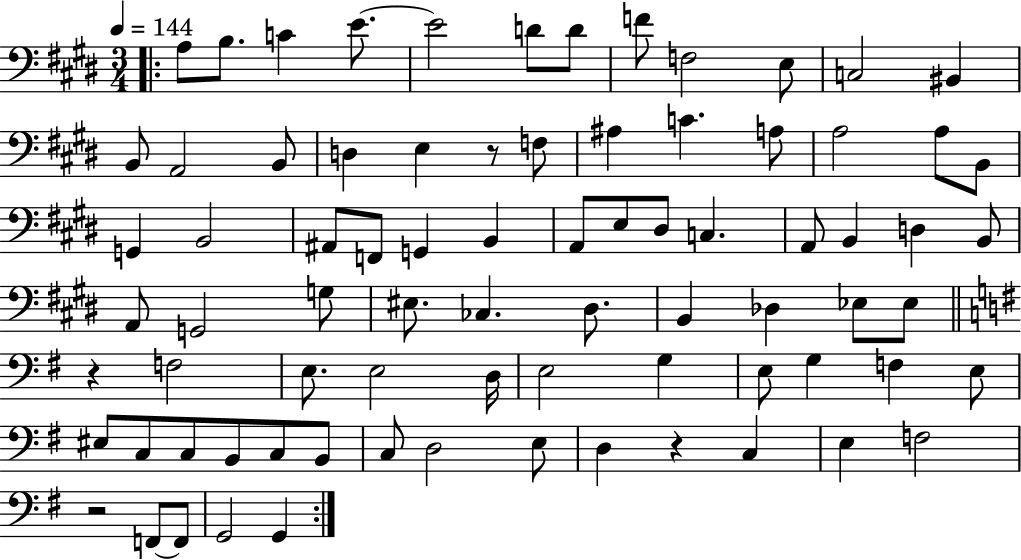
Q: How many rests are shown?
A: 4